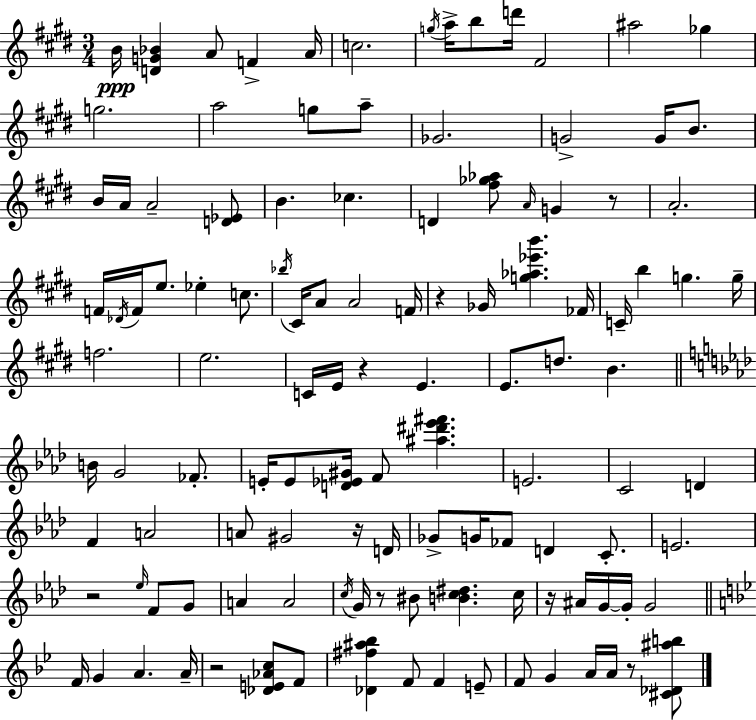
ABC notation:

X:1
T:
M:3/4
L:1/8
K:E
!ppp!B/2 [=D=G_B]2 A !accent!=F2 A/2 | =c6 | {/=g/2} !accent!a/2 b =d'/2 F4 | ^a4 _g2 |
=g6 | a4 =g !tenuto!a | _G6 | !accent!=G4 =G/2 B3/2 |
B/2 A/2 !tenuto!A4 [=D_E] | B3 _c3 | =D2 [f_g_a] {=A/2} =G2 z | .A6 |
=F/2 {/_D/2} =F/2 e3/2 ._e2 =c3/2 | {/_b/2} C/2 A A4 =F/2 | z2 _G/2 [=g_a_e'b']3 _F/2 | !tenuto!=C/2 b2 =g3 !tenuto!=g/2 |
=f6 | e6 | =C/2 E/2 z2 E3 | E3/2 =d3/2 B3 ||
K:Ab
=B/2 G4 ._F3/2 | .=E/2 =E [=D_E^G]/2 F [^a^d'_e'^f']3 | =E6 | C4 =D2 |
F2 =A4 | =A ^G4 z/2 =D/2 | !accent!_G =G/2 _F =D2 .C3/2 | =E6 |
z4 {e/2} F G | =A2 =A4 | {/c/2} G/2 z ^B [=Bc^d]3 c/2 | z/2 ^A/2 G/2- .G/2 G4 ||
K:Bb
F/2 G2 A3 !tenuto!A/2 | z4 [_D=E_Ac] F | [_D^f^ab]2 =F =F2 !tenuto!=E | F G2 A/2 A/2 z [^C_D^a=b] |]